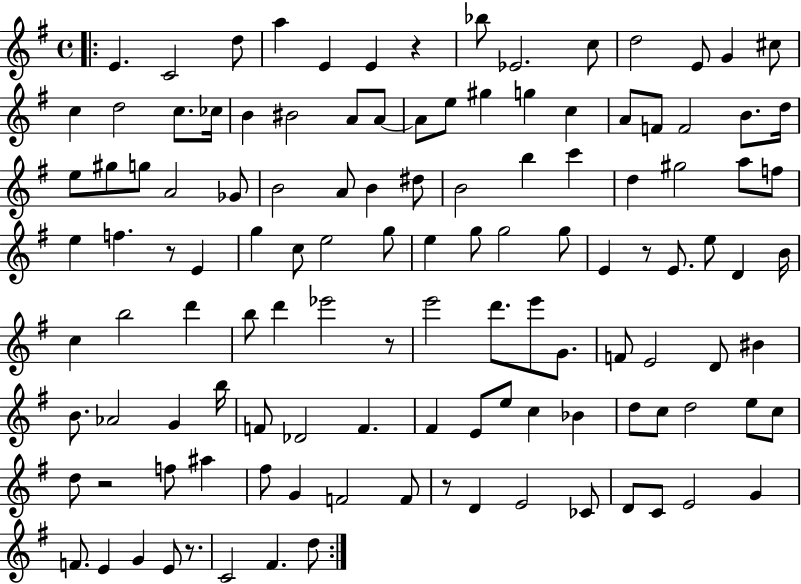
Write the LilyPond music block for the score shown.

{
  \clef treble
  \time 4/4
  \defaultTimeSignature
  \key g \major
  \repeat volta 2 { \bar ".|:" e'4. c'2 d''8 | a''4 e'4 e'4 r4 | bes''8 ees'2. c''8 | d''2 e'8 g'4 cis''8 | \break c''4 d''2 c''8. ces''16 | b'4 bis'2 a'8 a'8~ | a'8 e''8 gis''4 g''4 c''4 | a'8 f'8 f'2 b'8. d''16 | \break e''8 gis''8 g''8 a'2 ges'8 | b'2 a'8 b'4 dis''8 | b'2 b''4 c'''4 | d''4 gis''2 a''8 f''8 | \break e''4 f''4. r8 e'4 | g''4 c''8 e''2 g''8 | e''4 g''8 g''2 g''8 | e'4 r8 e'8. e''8 d'4 b'16 | \break c''4 b''2 d'''4 | b''8 d'''4 ees'''2 r8 | e'''2 d'''8. e'''8 g'8. | f'8 e'2 d'8 bis'4 | \break b'8. aes'2 g'4 b''16 | f'8 des'2 f'4. | fis'4 e'8 e''8 c''4 bes'4 | d''8 c''8 d''2 e''8 c''8 | \break d''8 r2 f''8 ais''4 | fis''8 g'4 f'2 f'8 | r8 d'4 e'2 ces'8 | d'8 c'8 e'2 g'4 | \break f'8. e'4 g'4 e'8 r8. | c'2 fis'4. d''8 | }
}